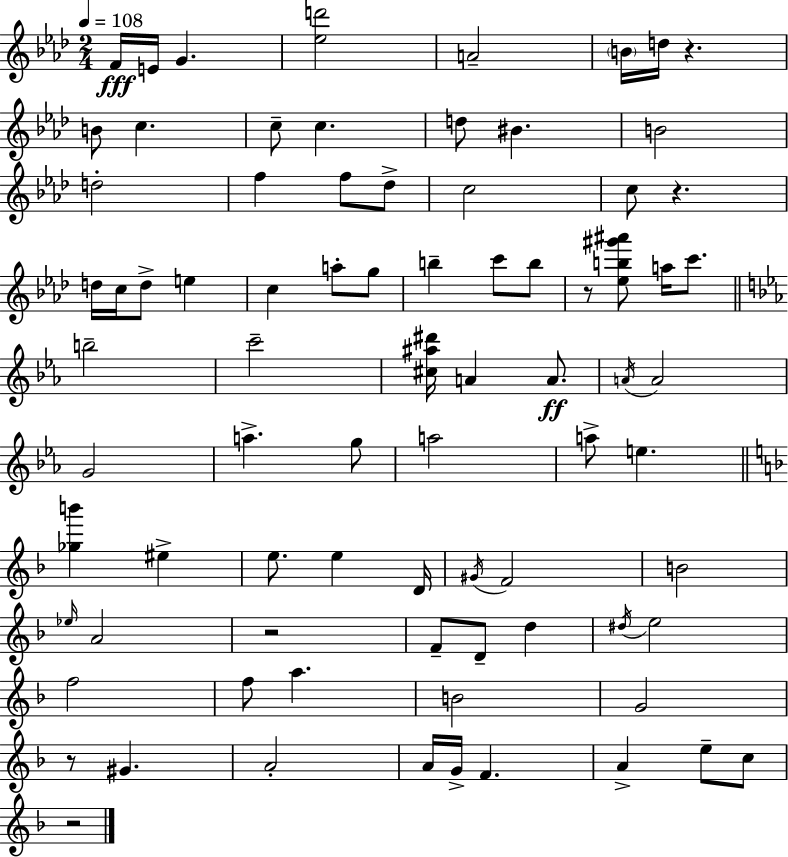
{
  \clef treble
  \numericTimeSignature
  \time 2/4
  \key aes \major
  \tempo 4 = 108
  f'16\fff e'16 g'4. | <ees'' d'''>2 | a'2-- | \parenthesize b'16 d''16 r4. | \break b'8 c''4. | c''8-- c''4. | d''8 bis'4. | b'2 | \break d''2-. | f''4 f''8 des''8-> | c''2 | c''8 r4. | \break d''16 c''16 d''8-> e''4 | c''4 a''8-. g''8 | b''4-- c'''8 b''8 | r8 <ees'' b'' gis''' ais'''>8 a''16 c'''8. | \break \bar "||" \break \key c \minor b''2-- | c'''2-- | <cis'' ais'' dis'''>16 a'4 a'8.\ff | \acciaccatura { a'16 } a'2 | \break g'2 | a''4.-> g''8 | a''2 | a''8-> e''4. | \break \bar "||" \break \key f \major <ges'' b'''>4 eis''4-> | e''8. e''4 d'16 | \acciaccatura { gis'16 } f'2 | b'2 | \break \grace { ees''16 } a'2 | r2 | f'8-- d'8-- d''4 | \acciaccatura { dis''16 } e''2 | \break f''2 | f''8 a''4. | b'2 | g'2 | \break r8 gis'4. | a'2-. | a'16 g'16-> f'4. | a'4-> e''8-- c''8 | \break r2 | \bar "|."
}